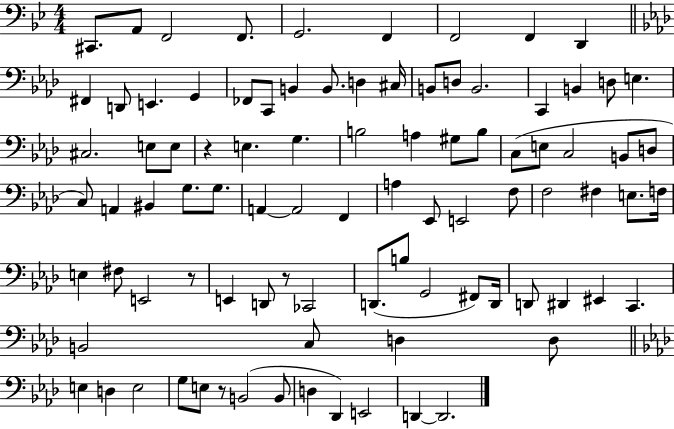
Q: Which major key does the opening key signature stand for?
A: Bb major